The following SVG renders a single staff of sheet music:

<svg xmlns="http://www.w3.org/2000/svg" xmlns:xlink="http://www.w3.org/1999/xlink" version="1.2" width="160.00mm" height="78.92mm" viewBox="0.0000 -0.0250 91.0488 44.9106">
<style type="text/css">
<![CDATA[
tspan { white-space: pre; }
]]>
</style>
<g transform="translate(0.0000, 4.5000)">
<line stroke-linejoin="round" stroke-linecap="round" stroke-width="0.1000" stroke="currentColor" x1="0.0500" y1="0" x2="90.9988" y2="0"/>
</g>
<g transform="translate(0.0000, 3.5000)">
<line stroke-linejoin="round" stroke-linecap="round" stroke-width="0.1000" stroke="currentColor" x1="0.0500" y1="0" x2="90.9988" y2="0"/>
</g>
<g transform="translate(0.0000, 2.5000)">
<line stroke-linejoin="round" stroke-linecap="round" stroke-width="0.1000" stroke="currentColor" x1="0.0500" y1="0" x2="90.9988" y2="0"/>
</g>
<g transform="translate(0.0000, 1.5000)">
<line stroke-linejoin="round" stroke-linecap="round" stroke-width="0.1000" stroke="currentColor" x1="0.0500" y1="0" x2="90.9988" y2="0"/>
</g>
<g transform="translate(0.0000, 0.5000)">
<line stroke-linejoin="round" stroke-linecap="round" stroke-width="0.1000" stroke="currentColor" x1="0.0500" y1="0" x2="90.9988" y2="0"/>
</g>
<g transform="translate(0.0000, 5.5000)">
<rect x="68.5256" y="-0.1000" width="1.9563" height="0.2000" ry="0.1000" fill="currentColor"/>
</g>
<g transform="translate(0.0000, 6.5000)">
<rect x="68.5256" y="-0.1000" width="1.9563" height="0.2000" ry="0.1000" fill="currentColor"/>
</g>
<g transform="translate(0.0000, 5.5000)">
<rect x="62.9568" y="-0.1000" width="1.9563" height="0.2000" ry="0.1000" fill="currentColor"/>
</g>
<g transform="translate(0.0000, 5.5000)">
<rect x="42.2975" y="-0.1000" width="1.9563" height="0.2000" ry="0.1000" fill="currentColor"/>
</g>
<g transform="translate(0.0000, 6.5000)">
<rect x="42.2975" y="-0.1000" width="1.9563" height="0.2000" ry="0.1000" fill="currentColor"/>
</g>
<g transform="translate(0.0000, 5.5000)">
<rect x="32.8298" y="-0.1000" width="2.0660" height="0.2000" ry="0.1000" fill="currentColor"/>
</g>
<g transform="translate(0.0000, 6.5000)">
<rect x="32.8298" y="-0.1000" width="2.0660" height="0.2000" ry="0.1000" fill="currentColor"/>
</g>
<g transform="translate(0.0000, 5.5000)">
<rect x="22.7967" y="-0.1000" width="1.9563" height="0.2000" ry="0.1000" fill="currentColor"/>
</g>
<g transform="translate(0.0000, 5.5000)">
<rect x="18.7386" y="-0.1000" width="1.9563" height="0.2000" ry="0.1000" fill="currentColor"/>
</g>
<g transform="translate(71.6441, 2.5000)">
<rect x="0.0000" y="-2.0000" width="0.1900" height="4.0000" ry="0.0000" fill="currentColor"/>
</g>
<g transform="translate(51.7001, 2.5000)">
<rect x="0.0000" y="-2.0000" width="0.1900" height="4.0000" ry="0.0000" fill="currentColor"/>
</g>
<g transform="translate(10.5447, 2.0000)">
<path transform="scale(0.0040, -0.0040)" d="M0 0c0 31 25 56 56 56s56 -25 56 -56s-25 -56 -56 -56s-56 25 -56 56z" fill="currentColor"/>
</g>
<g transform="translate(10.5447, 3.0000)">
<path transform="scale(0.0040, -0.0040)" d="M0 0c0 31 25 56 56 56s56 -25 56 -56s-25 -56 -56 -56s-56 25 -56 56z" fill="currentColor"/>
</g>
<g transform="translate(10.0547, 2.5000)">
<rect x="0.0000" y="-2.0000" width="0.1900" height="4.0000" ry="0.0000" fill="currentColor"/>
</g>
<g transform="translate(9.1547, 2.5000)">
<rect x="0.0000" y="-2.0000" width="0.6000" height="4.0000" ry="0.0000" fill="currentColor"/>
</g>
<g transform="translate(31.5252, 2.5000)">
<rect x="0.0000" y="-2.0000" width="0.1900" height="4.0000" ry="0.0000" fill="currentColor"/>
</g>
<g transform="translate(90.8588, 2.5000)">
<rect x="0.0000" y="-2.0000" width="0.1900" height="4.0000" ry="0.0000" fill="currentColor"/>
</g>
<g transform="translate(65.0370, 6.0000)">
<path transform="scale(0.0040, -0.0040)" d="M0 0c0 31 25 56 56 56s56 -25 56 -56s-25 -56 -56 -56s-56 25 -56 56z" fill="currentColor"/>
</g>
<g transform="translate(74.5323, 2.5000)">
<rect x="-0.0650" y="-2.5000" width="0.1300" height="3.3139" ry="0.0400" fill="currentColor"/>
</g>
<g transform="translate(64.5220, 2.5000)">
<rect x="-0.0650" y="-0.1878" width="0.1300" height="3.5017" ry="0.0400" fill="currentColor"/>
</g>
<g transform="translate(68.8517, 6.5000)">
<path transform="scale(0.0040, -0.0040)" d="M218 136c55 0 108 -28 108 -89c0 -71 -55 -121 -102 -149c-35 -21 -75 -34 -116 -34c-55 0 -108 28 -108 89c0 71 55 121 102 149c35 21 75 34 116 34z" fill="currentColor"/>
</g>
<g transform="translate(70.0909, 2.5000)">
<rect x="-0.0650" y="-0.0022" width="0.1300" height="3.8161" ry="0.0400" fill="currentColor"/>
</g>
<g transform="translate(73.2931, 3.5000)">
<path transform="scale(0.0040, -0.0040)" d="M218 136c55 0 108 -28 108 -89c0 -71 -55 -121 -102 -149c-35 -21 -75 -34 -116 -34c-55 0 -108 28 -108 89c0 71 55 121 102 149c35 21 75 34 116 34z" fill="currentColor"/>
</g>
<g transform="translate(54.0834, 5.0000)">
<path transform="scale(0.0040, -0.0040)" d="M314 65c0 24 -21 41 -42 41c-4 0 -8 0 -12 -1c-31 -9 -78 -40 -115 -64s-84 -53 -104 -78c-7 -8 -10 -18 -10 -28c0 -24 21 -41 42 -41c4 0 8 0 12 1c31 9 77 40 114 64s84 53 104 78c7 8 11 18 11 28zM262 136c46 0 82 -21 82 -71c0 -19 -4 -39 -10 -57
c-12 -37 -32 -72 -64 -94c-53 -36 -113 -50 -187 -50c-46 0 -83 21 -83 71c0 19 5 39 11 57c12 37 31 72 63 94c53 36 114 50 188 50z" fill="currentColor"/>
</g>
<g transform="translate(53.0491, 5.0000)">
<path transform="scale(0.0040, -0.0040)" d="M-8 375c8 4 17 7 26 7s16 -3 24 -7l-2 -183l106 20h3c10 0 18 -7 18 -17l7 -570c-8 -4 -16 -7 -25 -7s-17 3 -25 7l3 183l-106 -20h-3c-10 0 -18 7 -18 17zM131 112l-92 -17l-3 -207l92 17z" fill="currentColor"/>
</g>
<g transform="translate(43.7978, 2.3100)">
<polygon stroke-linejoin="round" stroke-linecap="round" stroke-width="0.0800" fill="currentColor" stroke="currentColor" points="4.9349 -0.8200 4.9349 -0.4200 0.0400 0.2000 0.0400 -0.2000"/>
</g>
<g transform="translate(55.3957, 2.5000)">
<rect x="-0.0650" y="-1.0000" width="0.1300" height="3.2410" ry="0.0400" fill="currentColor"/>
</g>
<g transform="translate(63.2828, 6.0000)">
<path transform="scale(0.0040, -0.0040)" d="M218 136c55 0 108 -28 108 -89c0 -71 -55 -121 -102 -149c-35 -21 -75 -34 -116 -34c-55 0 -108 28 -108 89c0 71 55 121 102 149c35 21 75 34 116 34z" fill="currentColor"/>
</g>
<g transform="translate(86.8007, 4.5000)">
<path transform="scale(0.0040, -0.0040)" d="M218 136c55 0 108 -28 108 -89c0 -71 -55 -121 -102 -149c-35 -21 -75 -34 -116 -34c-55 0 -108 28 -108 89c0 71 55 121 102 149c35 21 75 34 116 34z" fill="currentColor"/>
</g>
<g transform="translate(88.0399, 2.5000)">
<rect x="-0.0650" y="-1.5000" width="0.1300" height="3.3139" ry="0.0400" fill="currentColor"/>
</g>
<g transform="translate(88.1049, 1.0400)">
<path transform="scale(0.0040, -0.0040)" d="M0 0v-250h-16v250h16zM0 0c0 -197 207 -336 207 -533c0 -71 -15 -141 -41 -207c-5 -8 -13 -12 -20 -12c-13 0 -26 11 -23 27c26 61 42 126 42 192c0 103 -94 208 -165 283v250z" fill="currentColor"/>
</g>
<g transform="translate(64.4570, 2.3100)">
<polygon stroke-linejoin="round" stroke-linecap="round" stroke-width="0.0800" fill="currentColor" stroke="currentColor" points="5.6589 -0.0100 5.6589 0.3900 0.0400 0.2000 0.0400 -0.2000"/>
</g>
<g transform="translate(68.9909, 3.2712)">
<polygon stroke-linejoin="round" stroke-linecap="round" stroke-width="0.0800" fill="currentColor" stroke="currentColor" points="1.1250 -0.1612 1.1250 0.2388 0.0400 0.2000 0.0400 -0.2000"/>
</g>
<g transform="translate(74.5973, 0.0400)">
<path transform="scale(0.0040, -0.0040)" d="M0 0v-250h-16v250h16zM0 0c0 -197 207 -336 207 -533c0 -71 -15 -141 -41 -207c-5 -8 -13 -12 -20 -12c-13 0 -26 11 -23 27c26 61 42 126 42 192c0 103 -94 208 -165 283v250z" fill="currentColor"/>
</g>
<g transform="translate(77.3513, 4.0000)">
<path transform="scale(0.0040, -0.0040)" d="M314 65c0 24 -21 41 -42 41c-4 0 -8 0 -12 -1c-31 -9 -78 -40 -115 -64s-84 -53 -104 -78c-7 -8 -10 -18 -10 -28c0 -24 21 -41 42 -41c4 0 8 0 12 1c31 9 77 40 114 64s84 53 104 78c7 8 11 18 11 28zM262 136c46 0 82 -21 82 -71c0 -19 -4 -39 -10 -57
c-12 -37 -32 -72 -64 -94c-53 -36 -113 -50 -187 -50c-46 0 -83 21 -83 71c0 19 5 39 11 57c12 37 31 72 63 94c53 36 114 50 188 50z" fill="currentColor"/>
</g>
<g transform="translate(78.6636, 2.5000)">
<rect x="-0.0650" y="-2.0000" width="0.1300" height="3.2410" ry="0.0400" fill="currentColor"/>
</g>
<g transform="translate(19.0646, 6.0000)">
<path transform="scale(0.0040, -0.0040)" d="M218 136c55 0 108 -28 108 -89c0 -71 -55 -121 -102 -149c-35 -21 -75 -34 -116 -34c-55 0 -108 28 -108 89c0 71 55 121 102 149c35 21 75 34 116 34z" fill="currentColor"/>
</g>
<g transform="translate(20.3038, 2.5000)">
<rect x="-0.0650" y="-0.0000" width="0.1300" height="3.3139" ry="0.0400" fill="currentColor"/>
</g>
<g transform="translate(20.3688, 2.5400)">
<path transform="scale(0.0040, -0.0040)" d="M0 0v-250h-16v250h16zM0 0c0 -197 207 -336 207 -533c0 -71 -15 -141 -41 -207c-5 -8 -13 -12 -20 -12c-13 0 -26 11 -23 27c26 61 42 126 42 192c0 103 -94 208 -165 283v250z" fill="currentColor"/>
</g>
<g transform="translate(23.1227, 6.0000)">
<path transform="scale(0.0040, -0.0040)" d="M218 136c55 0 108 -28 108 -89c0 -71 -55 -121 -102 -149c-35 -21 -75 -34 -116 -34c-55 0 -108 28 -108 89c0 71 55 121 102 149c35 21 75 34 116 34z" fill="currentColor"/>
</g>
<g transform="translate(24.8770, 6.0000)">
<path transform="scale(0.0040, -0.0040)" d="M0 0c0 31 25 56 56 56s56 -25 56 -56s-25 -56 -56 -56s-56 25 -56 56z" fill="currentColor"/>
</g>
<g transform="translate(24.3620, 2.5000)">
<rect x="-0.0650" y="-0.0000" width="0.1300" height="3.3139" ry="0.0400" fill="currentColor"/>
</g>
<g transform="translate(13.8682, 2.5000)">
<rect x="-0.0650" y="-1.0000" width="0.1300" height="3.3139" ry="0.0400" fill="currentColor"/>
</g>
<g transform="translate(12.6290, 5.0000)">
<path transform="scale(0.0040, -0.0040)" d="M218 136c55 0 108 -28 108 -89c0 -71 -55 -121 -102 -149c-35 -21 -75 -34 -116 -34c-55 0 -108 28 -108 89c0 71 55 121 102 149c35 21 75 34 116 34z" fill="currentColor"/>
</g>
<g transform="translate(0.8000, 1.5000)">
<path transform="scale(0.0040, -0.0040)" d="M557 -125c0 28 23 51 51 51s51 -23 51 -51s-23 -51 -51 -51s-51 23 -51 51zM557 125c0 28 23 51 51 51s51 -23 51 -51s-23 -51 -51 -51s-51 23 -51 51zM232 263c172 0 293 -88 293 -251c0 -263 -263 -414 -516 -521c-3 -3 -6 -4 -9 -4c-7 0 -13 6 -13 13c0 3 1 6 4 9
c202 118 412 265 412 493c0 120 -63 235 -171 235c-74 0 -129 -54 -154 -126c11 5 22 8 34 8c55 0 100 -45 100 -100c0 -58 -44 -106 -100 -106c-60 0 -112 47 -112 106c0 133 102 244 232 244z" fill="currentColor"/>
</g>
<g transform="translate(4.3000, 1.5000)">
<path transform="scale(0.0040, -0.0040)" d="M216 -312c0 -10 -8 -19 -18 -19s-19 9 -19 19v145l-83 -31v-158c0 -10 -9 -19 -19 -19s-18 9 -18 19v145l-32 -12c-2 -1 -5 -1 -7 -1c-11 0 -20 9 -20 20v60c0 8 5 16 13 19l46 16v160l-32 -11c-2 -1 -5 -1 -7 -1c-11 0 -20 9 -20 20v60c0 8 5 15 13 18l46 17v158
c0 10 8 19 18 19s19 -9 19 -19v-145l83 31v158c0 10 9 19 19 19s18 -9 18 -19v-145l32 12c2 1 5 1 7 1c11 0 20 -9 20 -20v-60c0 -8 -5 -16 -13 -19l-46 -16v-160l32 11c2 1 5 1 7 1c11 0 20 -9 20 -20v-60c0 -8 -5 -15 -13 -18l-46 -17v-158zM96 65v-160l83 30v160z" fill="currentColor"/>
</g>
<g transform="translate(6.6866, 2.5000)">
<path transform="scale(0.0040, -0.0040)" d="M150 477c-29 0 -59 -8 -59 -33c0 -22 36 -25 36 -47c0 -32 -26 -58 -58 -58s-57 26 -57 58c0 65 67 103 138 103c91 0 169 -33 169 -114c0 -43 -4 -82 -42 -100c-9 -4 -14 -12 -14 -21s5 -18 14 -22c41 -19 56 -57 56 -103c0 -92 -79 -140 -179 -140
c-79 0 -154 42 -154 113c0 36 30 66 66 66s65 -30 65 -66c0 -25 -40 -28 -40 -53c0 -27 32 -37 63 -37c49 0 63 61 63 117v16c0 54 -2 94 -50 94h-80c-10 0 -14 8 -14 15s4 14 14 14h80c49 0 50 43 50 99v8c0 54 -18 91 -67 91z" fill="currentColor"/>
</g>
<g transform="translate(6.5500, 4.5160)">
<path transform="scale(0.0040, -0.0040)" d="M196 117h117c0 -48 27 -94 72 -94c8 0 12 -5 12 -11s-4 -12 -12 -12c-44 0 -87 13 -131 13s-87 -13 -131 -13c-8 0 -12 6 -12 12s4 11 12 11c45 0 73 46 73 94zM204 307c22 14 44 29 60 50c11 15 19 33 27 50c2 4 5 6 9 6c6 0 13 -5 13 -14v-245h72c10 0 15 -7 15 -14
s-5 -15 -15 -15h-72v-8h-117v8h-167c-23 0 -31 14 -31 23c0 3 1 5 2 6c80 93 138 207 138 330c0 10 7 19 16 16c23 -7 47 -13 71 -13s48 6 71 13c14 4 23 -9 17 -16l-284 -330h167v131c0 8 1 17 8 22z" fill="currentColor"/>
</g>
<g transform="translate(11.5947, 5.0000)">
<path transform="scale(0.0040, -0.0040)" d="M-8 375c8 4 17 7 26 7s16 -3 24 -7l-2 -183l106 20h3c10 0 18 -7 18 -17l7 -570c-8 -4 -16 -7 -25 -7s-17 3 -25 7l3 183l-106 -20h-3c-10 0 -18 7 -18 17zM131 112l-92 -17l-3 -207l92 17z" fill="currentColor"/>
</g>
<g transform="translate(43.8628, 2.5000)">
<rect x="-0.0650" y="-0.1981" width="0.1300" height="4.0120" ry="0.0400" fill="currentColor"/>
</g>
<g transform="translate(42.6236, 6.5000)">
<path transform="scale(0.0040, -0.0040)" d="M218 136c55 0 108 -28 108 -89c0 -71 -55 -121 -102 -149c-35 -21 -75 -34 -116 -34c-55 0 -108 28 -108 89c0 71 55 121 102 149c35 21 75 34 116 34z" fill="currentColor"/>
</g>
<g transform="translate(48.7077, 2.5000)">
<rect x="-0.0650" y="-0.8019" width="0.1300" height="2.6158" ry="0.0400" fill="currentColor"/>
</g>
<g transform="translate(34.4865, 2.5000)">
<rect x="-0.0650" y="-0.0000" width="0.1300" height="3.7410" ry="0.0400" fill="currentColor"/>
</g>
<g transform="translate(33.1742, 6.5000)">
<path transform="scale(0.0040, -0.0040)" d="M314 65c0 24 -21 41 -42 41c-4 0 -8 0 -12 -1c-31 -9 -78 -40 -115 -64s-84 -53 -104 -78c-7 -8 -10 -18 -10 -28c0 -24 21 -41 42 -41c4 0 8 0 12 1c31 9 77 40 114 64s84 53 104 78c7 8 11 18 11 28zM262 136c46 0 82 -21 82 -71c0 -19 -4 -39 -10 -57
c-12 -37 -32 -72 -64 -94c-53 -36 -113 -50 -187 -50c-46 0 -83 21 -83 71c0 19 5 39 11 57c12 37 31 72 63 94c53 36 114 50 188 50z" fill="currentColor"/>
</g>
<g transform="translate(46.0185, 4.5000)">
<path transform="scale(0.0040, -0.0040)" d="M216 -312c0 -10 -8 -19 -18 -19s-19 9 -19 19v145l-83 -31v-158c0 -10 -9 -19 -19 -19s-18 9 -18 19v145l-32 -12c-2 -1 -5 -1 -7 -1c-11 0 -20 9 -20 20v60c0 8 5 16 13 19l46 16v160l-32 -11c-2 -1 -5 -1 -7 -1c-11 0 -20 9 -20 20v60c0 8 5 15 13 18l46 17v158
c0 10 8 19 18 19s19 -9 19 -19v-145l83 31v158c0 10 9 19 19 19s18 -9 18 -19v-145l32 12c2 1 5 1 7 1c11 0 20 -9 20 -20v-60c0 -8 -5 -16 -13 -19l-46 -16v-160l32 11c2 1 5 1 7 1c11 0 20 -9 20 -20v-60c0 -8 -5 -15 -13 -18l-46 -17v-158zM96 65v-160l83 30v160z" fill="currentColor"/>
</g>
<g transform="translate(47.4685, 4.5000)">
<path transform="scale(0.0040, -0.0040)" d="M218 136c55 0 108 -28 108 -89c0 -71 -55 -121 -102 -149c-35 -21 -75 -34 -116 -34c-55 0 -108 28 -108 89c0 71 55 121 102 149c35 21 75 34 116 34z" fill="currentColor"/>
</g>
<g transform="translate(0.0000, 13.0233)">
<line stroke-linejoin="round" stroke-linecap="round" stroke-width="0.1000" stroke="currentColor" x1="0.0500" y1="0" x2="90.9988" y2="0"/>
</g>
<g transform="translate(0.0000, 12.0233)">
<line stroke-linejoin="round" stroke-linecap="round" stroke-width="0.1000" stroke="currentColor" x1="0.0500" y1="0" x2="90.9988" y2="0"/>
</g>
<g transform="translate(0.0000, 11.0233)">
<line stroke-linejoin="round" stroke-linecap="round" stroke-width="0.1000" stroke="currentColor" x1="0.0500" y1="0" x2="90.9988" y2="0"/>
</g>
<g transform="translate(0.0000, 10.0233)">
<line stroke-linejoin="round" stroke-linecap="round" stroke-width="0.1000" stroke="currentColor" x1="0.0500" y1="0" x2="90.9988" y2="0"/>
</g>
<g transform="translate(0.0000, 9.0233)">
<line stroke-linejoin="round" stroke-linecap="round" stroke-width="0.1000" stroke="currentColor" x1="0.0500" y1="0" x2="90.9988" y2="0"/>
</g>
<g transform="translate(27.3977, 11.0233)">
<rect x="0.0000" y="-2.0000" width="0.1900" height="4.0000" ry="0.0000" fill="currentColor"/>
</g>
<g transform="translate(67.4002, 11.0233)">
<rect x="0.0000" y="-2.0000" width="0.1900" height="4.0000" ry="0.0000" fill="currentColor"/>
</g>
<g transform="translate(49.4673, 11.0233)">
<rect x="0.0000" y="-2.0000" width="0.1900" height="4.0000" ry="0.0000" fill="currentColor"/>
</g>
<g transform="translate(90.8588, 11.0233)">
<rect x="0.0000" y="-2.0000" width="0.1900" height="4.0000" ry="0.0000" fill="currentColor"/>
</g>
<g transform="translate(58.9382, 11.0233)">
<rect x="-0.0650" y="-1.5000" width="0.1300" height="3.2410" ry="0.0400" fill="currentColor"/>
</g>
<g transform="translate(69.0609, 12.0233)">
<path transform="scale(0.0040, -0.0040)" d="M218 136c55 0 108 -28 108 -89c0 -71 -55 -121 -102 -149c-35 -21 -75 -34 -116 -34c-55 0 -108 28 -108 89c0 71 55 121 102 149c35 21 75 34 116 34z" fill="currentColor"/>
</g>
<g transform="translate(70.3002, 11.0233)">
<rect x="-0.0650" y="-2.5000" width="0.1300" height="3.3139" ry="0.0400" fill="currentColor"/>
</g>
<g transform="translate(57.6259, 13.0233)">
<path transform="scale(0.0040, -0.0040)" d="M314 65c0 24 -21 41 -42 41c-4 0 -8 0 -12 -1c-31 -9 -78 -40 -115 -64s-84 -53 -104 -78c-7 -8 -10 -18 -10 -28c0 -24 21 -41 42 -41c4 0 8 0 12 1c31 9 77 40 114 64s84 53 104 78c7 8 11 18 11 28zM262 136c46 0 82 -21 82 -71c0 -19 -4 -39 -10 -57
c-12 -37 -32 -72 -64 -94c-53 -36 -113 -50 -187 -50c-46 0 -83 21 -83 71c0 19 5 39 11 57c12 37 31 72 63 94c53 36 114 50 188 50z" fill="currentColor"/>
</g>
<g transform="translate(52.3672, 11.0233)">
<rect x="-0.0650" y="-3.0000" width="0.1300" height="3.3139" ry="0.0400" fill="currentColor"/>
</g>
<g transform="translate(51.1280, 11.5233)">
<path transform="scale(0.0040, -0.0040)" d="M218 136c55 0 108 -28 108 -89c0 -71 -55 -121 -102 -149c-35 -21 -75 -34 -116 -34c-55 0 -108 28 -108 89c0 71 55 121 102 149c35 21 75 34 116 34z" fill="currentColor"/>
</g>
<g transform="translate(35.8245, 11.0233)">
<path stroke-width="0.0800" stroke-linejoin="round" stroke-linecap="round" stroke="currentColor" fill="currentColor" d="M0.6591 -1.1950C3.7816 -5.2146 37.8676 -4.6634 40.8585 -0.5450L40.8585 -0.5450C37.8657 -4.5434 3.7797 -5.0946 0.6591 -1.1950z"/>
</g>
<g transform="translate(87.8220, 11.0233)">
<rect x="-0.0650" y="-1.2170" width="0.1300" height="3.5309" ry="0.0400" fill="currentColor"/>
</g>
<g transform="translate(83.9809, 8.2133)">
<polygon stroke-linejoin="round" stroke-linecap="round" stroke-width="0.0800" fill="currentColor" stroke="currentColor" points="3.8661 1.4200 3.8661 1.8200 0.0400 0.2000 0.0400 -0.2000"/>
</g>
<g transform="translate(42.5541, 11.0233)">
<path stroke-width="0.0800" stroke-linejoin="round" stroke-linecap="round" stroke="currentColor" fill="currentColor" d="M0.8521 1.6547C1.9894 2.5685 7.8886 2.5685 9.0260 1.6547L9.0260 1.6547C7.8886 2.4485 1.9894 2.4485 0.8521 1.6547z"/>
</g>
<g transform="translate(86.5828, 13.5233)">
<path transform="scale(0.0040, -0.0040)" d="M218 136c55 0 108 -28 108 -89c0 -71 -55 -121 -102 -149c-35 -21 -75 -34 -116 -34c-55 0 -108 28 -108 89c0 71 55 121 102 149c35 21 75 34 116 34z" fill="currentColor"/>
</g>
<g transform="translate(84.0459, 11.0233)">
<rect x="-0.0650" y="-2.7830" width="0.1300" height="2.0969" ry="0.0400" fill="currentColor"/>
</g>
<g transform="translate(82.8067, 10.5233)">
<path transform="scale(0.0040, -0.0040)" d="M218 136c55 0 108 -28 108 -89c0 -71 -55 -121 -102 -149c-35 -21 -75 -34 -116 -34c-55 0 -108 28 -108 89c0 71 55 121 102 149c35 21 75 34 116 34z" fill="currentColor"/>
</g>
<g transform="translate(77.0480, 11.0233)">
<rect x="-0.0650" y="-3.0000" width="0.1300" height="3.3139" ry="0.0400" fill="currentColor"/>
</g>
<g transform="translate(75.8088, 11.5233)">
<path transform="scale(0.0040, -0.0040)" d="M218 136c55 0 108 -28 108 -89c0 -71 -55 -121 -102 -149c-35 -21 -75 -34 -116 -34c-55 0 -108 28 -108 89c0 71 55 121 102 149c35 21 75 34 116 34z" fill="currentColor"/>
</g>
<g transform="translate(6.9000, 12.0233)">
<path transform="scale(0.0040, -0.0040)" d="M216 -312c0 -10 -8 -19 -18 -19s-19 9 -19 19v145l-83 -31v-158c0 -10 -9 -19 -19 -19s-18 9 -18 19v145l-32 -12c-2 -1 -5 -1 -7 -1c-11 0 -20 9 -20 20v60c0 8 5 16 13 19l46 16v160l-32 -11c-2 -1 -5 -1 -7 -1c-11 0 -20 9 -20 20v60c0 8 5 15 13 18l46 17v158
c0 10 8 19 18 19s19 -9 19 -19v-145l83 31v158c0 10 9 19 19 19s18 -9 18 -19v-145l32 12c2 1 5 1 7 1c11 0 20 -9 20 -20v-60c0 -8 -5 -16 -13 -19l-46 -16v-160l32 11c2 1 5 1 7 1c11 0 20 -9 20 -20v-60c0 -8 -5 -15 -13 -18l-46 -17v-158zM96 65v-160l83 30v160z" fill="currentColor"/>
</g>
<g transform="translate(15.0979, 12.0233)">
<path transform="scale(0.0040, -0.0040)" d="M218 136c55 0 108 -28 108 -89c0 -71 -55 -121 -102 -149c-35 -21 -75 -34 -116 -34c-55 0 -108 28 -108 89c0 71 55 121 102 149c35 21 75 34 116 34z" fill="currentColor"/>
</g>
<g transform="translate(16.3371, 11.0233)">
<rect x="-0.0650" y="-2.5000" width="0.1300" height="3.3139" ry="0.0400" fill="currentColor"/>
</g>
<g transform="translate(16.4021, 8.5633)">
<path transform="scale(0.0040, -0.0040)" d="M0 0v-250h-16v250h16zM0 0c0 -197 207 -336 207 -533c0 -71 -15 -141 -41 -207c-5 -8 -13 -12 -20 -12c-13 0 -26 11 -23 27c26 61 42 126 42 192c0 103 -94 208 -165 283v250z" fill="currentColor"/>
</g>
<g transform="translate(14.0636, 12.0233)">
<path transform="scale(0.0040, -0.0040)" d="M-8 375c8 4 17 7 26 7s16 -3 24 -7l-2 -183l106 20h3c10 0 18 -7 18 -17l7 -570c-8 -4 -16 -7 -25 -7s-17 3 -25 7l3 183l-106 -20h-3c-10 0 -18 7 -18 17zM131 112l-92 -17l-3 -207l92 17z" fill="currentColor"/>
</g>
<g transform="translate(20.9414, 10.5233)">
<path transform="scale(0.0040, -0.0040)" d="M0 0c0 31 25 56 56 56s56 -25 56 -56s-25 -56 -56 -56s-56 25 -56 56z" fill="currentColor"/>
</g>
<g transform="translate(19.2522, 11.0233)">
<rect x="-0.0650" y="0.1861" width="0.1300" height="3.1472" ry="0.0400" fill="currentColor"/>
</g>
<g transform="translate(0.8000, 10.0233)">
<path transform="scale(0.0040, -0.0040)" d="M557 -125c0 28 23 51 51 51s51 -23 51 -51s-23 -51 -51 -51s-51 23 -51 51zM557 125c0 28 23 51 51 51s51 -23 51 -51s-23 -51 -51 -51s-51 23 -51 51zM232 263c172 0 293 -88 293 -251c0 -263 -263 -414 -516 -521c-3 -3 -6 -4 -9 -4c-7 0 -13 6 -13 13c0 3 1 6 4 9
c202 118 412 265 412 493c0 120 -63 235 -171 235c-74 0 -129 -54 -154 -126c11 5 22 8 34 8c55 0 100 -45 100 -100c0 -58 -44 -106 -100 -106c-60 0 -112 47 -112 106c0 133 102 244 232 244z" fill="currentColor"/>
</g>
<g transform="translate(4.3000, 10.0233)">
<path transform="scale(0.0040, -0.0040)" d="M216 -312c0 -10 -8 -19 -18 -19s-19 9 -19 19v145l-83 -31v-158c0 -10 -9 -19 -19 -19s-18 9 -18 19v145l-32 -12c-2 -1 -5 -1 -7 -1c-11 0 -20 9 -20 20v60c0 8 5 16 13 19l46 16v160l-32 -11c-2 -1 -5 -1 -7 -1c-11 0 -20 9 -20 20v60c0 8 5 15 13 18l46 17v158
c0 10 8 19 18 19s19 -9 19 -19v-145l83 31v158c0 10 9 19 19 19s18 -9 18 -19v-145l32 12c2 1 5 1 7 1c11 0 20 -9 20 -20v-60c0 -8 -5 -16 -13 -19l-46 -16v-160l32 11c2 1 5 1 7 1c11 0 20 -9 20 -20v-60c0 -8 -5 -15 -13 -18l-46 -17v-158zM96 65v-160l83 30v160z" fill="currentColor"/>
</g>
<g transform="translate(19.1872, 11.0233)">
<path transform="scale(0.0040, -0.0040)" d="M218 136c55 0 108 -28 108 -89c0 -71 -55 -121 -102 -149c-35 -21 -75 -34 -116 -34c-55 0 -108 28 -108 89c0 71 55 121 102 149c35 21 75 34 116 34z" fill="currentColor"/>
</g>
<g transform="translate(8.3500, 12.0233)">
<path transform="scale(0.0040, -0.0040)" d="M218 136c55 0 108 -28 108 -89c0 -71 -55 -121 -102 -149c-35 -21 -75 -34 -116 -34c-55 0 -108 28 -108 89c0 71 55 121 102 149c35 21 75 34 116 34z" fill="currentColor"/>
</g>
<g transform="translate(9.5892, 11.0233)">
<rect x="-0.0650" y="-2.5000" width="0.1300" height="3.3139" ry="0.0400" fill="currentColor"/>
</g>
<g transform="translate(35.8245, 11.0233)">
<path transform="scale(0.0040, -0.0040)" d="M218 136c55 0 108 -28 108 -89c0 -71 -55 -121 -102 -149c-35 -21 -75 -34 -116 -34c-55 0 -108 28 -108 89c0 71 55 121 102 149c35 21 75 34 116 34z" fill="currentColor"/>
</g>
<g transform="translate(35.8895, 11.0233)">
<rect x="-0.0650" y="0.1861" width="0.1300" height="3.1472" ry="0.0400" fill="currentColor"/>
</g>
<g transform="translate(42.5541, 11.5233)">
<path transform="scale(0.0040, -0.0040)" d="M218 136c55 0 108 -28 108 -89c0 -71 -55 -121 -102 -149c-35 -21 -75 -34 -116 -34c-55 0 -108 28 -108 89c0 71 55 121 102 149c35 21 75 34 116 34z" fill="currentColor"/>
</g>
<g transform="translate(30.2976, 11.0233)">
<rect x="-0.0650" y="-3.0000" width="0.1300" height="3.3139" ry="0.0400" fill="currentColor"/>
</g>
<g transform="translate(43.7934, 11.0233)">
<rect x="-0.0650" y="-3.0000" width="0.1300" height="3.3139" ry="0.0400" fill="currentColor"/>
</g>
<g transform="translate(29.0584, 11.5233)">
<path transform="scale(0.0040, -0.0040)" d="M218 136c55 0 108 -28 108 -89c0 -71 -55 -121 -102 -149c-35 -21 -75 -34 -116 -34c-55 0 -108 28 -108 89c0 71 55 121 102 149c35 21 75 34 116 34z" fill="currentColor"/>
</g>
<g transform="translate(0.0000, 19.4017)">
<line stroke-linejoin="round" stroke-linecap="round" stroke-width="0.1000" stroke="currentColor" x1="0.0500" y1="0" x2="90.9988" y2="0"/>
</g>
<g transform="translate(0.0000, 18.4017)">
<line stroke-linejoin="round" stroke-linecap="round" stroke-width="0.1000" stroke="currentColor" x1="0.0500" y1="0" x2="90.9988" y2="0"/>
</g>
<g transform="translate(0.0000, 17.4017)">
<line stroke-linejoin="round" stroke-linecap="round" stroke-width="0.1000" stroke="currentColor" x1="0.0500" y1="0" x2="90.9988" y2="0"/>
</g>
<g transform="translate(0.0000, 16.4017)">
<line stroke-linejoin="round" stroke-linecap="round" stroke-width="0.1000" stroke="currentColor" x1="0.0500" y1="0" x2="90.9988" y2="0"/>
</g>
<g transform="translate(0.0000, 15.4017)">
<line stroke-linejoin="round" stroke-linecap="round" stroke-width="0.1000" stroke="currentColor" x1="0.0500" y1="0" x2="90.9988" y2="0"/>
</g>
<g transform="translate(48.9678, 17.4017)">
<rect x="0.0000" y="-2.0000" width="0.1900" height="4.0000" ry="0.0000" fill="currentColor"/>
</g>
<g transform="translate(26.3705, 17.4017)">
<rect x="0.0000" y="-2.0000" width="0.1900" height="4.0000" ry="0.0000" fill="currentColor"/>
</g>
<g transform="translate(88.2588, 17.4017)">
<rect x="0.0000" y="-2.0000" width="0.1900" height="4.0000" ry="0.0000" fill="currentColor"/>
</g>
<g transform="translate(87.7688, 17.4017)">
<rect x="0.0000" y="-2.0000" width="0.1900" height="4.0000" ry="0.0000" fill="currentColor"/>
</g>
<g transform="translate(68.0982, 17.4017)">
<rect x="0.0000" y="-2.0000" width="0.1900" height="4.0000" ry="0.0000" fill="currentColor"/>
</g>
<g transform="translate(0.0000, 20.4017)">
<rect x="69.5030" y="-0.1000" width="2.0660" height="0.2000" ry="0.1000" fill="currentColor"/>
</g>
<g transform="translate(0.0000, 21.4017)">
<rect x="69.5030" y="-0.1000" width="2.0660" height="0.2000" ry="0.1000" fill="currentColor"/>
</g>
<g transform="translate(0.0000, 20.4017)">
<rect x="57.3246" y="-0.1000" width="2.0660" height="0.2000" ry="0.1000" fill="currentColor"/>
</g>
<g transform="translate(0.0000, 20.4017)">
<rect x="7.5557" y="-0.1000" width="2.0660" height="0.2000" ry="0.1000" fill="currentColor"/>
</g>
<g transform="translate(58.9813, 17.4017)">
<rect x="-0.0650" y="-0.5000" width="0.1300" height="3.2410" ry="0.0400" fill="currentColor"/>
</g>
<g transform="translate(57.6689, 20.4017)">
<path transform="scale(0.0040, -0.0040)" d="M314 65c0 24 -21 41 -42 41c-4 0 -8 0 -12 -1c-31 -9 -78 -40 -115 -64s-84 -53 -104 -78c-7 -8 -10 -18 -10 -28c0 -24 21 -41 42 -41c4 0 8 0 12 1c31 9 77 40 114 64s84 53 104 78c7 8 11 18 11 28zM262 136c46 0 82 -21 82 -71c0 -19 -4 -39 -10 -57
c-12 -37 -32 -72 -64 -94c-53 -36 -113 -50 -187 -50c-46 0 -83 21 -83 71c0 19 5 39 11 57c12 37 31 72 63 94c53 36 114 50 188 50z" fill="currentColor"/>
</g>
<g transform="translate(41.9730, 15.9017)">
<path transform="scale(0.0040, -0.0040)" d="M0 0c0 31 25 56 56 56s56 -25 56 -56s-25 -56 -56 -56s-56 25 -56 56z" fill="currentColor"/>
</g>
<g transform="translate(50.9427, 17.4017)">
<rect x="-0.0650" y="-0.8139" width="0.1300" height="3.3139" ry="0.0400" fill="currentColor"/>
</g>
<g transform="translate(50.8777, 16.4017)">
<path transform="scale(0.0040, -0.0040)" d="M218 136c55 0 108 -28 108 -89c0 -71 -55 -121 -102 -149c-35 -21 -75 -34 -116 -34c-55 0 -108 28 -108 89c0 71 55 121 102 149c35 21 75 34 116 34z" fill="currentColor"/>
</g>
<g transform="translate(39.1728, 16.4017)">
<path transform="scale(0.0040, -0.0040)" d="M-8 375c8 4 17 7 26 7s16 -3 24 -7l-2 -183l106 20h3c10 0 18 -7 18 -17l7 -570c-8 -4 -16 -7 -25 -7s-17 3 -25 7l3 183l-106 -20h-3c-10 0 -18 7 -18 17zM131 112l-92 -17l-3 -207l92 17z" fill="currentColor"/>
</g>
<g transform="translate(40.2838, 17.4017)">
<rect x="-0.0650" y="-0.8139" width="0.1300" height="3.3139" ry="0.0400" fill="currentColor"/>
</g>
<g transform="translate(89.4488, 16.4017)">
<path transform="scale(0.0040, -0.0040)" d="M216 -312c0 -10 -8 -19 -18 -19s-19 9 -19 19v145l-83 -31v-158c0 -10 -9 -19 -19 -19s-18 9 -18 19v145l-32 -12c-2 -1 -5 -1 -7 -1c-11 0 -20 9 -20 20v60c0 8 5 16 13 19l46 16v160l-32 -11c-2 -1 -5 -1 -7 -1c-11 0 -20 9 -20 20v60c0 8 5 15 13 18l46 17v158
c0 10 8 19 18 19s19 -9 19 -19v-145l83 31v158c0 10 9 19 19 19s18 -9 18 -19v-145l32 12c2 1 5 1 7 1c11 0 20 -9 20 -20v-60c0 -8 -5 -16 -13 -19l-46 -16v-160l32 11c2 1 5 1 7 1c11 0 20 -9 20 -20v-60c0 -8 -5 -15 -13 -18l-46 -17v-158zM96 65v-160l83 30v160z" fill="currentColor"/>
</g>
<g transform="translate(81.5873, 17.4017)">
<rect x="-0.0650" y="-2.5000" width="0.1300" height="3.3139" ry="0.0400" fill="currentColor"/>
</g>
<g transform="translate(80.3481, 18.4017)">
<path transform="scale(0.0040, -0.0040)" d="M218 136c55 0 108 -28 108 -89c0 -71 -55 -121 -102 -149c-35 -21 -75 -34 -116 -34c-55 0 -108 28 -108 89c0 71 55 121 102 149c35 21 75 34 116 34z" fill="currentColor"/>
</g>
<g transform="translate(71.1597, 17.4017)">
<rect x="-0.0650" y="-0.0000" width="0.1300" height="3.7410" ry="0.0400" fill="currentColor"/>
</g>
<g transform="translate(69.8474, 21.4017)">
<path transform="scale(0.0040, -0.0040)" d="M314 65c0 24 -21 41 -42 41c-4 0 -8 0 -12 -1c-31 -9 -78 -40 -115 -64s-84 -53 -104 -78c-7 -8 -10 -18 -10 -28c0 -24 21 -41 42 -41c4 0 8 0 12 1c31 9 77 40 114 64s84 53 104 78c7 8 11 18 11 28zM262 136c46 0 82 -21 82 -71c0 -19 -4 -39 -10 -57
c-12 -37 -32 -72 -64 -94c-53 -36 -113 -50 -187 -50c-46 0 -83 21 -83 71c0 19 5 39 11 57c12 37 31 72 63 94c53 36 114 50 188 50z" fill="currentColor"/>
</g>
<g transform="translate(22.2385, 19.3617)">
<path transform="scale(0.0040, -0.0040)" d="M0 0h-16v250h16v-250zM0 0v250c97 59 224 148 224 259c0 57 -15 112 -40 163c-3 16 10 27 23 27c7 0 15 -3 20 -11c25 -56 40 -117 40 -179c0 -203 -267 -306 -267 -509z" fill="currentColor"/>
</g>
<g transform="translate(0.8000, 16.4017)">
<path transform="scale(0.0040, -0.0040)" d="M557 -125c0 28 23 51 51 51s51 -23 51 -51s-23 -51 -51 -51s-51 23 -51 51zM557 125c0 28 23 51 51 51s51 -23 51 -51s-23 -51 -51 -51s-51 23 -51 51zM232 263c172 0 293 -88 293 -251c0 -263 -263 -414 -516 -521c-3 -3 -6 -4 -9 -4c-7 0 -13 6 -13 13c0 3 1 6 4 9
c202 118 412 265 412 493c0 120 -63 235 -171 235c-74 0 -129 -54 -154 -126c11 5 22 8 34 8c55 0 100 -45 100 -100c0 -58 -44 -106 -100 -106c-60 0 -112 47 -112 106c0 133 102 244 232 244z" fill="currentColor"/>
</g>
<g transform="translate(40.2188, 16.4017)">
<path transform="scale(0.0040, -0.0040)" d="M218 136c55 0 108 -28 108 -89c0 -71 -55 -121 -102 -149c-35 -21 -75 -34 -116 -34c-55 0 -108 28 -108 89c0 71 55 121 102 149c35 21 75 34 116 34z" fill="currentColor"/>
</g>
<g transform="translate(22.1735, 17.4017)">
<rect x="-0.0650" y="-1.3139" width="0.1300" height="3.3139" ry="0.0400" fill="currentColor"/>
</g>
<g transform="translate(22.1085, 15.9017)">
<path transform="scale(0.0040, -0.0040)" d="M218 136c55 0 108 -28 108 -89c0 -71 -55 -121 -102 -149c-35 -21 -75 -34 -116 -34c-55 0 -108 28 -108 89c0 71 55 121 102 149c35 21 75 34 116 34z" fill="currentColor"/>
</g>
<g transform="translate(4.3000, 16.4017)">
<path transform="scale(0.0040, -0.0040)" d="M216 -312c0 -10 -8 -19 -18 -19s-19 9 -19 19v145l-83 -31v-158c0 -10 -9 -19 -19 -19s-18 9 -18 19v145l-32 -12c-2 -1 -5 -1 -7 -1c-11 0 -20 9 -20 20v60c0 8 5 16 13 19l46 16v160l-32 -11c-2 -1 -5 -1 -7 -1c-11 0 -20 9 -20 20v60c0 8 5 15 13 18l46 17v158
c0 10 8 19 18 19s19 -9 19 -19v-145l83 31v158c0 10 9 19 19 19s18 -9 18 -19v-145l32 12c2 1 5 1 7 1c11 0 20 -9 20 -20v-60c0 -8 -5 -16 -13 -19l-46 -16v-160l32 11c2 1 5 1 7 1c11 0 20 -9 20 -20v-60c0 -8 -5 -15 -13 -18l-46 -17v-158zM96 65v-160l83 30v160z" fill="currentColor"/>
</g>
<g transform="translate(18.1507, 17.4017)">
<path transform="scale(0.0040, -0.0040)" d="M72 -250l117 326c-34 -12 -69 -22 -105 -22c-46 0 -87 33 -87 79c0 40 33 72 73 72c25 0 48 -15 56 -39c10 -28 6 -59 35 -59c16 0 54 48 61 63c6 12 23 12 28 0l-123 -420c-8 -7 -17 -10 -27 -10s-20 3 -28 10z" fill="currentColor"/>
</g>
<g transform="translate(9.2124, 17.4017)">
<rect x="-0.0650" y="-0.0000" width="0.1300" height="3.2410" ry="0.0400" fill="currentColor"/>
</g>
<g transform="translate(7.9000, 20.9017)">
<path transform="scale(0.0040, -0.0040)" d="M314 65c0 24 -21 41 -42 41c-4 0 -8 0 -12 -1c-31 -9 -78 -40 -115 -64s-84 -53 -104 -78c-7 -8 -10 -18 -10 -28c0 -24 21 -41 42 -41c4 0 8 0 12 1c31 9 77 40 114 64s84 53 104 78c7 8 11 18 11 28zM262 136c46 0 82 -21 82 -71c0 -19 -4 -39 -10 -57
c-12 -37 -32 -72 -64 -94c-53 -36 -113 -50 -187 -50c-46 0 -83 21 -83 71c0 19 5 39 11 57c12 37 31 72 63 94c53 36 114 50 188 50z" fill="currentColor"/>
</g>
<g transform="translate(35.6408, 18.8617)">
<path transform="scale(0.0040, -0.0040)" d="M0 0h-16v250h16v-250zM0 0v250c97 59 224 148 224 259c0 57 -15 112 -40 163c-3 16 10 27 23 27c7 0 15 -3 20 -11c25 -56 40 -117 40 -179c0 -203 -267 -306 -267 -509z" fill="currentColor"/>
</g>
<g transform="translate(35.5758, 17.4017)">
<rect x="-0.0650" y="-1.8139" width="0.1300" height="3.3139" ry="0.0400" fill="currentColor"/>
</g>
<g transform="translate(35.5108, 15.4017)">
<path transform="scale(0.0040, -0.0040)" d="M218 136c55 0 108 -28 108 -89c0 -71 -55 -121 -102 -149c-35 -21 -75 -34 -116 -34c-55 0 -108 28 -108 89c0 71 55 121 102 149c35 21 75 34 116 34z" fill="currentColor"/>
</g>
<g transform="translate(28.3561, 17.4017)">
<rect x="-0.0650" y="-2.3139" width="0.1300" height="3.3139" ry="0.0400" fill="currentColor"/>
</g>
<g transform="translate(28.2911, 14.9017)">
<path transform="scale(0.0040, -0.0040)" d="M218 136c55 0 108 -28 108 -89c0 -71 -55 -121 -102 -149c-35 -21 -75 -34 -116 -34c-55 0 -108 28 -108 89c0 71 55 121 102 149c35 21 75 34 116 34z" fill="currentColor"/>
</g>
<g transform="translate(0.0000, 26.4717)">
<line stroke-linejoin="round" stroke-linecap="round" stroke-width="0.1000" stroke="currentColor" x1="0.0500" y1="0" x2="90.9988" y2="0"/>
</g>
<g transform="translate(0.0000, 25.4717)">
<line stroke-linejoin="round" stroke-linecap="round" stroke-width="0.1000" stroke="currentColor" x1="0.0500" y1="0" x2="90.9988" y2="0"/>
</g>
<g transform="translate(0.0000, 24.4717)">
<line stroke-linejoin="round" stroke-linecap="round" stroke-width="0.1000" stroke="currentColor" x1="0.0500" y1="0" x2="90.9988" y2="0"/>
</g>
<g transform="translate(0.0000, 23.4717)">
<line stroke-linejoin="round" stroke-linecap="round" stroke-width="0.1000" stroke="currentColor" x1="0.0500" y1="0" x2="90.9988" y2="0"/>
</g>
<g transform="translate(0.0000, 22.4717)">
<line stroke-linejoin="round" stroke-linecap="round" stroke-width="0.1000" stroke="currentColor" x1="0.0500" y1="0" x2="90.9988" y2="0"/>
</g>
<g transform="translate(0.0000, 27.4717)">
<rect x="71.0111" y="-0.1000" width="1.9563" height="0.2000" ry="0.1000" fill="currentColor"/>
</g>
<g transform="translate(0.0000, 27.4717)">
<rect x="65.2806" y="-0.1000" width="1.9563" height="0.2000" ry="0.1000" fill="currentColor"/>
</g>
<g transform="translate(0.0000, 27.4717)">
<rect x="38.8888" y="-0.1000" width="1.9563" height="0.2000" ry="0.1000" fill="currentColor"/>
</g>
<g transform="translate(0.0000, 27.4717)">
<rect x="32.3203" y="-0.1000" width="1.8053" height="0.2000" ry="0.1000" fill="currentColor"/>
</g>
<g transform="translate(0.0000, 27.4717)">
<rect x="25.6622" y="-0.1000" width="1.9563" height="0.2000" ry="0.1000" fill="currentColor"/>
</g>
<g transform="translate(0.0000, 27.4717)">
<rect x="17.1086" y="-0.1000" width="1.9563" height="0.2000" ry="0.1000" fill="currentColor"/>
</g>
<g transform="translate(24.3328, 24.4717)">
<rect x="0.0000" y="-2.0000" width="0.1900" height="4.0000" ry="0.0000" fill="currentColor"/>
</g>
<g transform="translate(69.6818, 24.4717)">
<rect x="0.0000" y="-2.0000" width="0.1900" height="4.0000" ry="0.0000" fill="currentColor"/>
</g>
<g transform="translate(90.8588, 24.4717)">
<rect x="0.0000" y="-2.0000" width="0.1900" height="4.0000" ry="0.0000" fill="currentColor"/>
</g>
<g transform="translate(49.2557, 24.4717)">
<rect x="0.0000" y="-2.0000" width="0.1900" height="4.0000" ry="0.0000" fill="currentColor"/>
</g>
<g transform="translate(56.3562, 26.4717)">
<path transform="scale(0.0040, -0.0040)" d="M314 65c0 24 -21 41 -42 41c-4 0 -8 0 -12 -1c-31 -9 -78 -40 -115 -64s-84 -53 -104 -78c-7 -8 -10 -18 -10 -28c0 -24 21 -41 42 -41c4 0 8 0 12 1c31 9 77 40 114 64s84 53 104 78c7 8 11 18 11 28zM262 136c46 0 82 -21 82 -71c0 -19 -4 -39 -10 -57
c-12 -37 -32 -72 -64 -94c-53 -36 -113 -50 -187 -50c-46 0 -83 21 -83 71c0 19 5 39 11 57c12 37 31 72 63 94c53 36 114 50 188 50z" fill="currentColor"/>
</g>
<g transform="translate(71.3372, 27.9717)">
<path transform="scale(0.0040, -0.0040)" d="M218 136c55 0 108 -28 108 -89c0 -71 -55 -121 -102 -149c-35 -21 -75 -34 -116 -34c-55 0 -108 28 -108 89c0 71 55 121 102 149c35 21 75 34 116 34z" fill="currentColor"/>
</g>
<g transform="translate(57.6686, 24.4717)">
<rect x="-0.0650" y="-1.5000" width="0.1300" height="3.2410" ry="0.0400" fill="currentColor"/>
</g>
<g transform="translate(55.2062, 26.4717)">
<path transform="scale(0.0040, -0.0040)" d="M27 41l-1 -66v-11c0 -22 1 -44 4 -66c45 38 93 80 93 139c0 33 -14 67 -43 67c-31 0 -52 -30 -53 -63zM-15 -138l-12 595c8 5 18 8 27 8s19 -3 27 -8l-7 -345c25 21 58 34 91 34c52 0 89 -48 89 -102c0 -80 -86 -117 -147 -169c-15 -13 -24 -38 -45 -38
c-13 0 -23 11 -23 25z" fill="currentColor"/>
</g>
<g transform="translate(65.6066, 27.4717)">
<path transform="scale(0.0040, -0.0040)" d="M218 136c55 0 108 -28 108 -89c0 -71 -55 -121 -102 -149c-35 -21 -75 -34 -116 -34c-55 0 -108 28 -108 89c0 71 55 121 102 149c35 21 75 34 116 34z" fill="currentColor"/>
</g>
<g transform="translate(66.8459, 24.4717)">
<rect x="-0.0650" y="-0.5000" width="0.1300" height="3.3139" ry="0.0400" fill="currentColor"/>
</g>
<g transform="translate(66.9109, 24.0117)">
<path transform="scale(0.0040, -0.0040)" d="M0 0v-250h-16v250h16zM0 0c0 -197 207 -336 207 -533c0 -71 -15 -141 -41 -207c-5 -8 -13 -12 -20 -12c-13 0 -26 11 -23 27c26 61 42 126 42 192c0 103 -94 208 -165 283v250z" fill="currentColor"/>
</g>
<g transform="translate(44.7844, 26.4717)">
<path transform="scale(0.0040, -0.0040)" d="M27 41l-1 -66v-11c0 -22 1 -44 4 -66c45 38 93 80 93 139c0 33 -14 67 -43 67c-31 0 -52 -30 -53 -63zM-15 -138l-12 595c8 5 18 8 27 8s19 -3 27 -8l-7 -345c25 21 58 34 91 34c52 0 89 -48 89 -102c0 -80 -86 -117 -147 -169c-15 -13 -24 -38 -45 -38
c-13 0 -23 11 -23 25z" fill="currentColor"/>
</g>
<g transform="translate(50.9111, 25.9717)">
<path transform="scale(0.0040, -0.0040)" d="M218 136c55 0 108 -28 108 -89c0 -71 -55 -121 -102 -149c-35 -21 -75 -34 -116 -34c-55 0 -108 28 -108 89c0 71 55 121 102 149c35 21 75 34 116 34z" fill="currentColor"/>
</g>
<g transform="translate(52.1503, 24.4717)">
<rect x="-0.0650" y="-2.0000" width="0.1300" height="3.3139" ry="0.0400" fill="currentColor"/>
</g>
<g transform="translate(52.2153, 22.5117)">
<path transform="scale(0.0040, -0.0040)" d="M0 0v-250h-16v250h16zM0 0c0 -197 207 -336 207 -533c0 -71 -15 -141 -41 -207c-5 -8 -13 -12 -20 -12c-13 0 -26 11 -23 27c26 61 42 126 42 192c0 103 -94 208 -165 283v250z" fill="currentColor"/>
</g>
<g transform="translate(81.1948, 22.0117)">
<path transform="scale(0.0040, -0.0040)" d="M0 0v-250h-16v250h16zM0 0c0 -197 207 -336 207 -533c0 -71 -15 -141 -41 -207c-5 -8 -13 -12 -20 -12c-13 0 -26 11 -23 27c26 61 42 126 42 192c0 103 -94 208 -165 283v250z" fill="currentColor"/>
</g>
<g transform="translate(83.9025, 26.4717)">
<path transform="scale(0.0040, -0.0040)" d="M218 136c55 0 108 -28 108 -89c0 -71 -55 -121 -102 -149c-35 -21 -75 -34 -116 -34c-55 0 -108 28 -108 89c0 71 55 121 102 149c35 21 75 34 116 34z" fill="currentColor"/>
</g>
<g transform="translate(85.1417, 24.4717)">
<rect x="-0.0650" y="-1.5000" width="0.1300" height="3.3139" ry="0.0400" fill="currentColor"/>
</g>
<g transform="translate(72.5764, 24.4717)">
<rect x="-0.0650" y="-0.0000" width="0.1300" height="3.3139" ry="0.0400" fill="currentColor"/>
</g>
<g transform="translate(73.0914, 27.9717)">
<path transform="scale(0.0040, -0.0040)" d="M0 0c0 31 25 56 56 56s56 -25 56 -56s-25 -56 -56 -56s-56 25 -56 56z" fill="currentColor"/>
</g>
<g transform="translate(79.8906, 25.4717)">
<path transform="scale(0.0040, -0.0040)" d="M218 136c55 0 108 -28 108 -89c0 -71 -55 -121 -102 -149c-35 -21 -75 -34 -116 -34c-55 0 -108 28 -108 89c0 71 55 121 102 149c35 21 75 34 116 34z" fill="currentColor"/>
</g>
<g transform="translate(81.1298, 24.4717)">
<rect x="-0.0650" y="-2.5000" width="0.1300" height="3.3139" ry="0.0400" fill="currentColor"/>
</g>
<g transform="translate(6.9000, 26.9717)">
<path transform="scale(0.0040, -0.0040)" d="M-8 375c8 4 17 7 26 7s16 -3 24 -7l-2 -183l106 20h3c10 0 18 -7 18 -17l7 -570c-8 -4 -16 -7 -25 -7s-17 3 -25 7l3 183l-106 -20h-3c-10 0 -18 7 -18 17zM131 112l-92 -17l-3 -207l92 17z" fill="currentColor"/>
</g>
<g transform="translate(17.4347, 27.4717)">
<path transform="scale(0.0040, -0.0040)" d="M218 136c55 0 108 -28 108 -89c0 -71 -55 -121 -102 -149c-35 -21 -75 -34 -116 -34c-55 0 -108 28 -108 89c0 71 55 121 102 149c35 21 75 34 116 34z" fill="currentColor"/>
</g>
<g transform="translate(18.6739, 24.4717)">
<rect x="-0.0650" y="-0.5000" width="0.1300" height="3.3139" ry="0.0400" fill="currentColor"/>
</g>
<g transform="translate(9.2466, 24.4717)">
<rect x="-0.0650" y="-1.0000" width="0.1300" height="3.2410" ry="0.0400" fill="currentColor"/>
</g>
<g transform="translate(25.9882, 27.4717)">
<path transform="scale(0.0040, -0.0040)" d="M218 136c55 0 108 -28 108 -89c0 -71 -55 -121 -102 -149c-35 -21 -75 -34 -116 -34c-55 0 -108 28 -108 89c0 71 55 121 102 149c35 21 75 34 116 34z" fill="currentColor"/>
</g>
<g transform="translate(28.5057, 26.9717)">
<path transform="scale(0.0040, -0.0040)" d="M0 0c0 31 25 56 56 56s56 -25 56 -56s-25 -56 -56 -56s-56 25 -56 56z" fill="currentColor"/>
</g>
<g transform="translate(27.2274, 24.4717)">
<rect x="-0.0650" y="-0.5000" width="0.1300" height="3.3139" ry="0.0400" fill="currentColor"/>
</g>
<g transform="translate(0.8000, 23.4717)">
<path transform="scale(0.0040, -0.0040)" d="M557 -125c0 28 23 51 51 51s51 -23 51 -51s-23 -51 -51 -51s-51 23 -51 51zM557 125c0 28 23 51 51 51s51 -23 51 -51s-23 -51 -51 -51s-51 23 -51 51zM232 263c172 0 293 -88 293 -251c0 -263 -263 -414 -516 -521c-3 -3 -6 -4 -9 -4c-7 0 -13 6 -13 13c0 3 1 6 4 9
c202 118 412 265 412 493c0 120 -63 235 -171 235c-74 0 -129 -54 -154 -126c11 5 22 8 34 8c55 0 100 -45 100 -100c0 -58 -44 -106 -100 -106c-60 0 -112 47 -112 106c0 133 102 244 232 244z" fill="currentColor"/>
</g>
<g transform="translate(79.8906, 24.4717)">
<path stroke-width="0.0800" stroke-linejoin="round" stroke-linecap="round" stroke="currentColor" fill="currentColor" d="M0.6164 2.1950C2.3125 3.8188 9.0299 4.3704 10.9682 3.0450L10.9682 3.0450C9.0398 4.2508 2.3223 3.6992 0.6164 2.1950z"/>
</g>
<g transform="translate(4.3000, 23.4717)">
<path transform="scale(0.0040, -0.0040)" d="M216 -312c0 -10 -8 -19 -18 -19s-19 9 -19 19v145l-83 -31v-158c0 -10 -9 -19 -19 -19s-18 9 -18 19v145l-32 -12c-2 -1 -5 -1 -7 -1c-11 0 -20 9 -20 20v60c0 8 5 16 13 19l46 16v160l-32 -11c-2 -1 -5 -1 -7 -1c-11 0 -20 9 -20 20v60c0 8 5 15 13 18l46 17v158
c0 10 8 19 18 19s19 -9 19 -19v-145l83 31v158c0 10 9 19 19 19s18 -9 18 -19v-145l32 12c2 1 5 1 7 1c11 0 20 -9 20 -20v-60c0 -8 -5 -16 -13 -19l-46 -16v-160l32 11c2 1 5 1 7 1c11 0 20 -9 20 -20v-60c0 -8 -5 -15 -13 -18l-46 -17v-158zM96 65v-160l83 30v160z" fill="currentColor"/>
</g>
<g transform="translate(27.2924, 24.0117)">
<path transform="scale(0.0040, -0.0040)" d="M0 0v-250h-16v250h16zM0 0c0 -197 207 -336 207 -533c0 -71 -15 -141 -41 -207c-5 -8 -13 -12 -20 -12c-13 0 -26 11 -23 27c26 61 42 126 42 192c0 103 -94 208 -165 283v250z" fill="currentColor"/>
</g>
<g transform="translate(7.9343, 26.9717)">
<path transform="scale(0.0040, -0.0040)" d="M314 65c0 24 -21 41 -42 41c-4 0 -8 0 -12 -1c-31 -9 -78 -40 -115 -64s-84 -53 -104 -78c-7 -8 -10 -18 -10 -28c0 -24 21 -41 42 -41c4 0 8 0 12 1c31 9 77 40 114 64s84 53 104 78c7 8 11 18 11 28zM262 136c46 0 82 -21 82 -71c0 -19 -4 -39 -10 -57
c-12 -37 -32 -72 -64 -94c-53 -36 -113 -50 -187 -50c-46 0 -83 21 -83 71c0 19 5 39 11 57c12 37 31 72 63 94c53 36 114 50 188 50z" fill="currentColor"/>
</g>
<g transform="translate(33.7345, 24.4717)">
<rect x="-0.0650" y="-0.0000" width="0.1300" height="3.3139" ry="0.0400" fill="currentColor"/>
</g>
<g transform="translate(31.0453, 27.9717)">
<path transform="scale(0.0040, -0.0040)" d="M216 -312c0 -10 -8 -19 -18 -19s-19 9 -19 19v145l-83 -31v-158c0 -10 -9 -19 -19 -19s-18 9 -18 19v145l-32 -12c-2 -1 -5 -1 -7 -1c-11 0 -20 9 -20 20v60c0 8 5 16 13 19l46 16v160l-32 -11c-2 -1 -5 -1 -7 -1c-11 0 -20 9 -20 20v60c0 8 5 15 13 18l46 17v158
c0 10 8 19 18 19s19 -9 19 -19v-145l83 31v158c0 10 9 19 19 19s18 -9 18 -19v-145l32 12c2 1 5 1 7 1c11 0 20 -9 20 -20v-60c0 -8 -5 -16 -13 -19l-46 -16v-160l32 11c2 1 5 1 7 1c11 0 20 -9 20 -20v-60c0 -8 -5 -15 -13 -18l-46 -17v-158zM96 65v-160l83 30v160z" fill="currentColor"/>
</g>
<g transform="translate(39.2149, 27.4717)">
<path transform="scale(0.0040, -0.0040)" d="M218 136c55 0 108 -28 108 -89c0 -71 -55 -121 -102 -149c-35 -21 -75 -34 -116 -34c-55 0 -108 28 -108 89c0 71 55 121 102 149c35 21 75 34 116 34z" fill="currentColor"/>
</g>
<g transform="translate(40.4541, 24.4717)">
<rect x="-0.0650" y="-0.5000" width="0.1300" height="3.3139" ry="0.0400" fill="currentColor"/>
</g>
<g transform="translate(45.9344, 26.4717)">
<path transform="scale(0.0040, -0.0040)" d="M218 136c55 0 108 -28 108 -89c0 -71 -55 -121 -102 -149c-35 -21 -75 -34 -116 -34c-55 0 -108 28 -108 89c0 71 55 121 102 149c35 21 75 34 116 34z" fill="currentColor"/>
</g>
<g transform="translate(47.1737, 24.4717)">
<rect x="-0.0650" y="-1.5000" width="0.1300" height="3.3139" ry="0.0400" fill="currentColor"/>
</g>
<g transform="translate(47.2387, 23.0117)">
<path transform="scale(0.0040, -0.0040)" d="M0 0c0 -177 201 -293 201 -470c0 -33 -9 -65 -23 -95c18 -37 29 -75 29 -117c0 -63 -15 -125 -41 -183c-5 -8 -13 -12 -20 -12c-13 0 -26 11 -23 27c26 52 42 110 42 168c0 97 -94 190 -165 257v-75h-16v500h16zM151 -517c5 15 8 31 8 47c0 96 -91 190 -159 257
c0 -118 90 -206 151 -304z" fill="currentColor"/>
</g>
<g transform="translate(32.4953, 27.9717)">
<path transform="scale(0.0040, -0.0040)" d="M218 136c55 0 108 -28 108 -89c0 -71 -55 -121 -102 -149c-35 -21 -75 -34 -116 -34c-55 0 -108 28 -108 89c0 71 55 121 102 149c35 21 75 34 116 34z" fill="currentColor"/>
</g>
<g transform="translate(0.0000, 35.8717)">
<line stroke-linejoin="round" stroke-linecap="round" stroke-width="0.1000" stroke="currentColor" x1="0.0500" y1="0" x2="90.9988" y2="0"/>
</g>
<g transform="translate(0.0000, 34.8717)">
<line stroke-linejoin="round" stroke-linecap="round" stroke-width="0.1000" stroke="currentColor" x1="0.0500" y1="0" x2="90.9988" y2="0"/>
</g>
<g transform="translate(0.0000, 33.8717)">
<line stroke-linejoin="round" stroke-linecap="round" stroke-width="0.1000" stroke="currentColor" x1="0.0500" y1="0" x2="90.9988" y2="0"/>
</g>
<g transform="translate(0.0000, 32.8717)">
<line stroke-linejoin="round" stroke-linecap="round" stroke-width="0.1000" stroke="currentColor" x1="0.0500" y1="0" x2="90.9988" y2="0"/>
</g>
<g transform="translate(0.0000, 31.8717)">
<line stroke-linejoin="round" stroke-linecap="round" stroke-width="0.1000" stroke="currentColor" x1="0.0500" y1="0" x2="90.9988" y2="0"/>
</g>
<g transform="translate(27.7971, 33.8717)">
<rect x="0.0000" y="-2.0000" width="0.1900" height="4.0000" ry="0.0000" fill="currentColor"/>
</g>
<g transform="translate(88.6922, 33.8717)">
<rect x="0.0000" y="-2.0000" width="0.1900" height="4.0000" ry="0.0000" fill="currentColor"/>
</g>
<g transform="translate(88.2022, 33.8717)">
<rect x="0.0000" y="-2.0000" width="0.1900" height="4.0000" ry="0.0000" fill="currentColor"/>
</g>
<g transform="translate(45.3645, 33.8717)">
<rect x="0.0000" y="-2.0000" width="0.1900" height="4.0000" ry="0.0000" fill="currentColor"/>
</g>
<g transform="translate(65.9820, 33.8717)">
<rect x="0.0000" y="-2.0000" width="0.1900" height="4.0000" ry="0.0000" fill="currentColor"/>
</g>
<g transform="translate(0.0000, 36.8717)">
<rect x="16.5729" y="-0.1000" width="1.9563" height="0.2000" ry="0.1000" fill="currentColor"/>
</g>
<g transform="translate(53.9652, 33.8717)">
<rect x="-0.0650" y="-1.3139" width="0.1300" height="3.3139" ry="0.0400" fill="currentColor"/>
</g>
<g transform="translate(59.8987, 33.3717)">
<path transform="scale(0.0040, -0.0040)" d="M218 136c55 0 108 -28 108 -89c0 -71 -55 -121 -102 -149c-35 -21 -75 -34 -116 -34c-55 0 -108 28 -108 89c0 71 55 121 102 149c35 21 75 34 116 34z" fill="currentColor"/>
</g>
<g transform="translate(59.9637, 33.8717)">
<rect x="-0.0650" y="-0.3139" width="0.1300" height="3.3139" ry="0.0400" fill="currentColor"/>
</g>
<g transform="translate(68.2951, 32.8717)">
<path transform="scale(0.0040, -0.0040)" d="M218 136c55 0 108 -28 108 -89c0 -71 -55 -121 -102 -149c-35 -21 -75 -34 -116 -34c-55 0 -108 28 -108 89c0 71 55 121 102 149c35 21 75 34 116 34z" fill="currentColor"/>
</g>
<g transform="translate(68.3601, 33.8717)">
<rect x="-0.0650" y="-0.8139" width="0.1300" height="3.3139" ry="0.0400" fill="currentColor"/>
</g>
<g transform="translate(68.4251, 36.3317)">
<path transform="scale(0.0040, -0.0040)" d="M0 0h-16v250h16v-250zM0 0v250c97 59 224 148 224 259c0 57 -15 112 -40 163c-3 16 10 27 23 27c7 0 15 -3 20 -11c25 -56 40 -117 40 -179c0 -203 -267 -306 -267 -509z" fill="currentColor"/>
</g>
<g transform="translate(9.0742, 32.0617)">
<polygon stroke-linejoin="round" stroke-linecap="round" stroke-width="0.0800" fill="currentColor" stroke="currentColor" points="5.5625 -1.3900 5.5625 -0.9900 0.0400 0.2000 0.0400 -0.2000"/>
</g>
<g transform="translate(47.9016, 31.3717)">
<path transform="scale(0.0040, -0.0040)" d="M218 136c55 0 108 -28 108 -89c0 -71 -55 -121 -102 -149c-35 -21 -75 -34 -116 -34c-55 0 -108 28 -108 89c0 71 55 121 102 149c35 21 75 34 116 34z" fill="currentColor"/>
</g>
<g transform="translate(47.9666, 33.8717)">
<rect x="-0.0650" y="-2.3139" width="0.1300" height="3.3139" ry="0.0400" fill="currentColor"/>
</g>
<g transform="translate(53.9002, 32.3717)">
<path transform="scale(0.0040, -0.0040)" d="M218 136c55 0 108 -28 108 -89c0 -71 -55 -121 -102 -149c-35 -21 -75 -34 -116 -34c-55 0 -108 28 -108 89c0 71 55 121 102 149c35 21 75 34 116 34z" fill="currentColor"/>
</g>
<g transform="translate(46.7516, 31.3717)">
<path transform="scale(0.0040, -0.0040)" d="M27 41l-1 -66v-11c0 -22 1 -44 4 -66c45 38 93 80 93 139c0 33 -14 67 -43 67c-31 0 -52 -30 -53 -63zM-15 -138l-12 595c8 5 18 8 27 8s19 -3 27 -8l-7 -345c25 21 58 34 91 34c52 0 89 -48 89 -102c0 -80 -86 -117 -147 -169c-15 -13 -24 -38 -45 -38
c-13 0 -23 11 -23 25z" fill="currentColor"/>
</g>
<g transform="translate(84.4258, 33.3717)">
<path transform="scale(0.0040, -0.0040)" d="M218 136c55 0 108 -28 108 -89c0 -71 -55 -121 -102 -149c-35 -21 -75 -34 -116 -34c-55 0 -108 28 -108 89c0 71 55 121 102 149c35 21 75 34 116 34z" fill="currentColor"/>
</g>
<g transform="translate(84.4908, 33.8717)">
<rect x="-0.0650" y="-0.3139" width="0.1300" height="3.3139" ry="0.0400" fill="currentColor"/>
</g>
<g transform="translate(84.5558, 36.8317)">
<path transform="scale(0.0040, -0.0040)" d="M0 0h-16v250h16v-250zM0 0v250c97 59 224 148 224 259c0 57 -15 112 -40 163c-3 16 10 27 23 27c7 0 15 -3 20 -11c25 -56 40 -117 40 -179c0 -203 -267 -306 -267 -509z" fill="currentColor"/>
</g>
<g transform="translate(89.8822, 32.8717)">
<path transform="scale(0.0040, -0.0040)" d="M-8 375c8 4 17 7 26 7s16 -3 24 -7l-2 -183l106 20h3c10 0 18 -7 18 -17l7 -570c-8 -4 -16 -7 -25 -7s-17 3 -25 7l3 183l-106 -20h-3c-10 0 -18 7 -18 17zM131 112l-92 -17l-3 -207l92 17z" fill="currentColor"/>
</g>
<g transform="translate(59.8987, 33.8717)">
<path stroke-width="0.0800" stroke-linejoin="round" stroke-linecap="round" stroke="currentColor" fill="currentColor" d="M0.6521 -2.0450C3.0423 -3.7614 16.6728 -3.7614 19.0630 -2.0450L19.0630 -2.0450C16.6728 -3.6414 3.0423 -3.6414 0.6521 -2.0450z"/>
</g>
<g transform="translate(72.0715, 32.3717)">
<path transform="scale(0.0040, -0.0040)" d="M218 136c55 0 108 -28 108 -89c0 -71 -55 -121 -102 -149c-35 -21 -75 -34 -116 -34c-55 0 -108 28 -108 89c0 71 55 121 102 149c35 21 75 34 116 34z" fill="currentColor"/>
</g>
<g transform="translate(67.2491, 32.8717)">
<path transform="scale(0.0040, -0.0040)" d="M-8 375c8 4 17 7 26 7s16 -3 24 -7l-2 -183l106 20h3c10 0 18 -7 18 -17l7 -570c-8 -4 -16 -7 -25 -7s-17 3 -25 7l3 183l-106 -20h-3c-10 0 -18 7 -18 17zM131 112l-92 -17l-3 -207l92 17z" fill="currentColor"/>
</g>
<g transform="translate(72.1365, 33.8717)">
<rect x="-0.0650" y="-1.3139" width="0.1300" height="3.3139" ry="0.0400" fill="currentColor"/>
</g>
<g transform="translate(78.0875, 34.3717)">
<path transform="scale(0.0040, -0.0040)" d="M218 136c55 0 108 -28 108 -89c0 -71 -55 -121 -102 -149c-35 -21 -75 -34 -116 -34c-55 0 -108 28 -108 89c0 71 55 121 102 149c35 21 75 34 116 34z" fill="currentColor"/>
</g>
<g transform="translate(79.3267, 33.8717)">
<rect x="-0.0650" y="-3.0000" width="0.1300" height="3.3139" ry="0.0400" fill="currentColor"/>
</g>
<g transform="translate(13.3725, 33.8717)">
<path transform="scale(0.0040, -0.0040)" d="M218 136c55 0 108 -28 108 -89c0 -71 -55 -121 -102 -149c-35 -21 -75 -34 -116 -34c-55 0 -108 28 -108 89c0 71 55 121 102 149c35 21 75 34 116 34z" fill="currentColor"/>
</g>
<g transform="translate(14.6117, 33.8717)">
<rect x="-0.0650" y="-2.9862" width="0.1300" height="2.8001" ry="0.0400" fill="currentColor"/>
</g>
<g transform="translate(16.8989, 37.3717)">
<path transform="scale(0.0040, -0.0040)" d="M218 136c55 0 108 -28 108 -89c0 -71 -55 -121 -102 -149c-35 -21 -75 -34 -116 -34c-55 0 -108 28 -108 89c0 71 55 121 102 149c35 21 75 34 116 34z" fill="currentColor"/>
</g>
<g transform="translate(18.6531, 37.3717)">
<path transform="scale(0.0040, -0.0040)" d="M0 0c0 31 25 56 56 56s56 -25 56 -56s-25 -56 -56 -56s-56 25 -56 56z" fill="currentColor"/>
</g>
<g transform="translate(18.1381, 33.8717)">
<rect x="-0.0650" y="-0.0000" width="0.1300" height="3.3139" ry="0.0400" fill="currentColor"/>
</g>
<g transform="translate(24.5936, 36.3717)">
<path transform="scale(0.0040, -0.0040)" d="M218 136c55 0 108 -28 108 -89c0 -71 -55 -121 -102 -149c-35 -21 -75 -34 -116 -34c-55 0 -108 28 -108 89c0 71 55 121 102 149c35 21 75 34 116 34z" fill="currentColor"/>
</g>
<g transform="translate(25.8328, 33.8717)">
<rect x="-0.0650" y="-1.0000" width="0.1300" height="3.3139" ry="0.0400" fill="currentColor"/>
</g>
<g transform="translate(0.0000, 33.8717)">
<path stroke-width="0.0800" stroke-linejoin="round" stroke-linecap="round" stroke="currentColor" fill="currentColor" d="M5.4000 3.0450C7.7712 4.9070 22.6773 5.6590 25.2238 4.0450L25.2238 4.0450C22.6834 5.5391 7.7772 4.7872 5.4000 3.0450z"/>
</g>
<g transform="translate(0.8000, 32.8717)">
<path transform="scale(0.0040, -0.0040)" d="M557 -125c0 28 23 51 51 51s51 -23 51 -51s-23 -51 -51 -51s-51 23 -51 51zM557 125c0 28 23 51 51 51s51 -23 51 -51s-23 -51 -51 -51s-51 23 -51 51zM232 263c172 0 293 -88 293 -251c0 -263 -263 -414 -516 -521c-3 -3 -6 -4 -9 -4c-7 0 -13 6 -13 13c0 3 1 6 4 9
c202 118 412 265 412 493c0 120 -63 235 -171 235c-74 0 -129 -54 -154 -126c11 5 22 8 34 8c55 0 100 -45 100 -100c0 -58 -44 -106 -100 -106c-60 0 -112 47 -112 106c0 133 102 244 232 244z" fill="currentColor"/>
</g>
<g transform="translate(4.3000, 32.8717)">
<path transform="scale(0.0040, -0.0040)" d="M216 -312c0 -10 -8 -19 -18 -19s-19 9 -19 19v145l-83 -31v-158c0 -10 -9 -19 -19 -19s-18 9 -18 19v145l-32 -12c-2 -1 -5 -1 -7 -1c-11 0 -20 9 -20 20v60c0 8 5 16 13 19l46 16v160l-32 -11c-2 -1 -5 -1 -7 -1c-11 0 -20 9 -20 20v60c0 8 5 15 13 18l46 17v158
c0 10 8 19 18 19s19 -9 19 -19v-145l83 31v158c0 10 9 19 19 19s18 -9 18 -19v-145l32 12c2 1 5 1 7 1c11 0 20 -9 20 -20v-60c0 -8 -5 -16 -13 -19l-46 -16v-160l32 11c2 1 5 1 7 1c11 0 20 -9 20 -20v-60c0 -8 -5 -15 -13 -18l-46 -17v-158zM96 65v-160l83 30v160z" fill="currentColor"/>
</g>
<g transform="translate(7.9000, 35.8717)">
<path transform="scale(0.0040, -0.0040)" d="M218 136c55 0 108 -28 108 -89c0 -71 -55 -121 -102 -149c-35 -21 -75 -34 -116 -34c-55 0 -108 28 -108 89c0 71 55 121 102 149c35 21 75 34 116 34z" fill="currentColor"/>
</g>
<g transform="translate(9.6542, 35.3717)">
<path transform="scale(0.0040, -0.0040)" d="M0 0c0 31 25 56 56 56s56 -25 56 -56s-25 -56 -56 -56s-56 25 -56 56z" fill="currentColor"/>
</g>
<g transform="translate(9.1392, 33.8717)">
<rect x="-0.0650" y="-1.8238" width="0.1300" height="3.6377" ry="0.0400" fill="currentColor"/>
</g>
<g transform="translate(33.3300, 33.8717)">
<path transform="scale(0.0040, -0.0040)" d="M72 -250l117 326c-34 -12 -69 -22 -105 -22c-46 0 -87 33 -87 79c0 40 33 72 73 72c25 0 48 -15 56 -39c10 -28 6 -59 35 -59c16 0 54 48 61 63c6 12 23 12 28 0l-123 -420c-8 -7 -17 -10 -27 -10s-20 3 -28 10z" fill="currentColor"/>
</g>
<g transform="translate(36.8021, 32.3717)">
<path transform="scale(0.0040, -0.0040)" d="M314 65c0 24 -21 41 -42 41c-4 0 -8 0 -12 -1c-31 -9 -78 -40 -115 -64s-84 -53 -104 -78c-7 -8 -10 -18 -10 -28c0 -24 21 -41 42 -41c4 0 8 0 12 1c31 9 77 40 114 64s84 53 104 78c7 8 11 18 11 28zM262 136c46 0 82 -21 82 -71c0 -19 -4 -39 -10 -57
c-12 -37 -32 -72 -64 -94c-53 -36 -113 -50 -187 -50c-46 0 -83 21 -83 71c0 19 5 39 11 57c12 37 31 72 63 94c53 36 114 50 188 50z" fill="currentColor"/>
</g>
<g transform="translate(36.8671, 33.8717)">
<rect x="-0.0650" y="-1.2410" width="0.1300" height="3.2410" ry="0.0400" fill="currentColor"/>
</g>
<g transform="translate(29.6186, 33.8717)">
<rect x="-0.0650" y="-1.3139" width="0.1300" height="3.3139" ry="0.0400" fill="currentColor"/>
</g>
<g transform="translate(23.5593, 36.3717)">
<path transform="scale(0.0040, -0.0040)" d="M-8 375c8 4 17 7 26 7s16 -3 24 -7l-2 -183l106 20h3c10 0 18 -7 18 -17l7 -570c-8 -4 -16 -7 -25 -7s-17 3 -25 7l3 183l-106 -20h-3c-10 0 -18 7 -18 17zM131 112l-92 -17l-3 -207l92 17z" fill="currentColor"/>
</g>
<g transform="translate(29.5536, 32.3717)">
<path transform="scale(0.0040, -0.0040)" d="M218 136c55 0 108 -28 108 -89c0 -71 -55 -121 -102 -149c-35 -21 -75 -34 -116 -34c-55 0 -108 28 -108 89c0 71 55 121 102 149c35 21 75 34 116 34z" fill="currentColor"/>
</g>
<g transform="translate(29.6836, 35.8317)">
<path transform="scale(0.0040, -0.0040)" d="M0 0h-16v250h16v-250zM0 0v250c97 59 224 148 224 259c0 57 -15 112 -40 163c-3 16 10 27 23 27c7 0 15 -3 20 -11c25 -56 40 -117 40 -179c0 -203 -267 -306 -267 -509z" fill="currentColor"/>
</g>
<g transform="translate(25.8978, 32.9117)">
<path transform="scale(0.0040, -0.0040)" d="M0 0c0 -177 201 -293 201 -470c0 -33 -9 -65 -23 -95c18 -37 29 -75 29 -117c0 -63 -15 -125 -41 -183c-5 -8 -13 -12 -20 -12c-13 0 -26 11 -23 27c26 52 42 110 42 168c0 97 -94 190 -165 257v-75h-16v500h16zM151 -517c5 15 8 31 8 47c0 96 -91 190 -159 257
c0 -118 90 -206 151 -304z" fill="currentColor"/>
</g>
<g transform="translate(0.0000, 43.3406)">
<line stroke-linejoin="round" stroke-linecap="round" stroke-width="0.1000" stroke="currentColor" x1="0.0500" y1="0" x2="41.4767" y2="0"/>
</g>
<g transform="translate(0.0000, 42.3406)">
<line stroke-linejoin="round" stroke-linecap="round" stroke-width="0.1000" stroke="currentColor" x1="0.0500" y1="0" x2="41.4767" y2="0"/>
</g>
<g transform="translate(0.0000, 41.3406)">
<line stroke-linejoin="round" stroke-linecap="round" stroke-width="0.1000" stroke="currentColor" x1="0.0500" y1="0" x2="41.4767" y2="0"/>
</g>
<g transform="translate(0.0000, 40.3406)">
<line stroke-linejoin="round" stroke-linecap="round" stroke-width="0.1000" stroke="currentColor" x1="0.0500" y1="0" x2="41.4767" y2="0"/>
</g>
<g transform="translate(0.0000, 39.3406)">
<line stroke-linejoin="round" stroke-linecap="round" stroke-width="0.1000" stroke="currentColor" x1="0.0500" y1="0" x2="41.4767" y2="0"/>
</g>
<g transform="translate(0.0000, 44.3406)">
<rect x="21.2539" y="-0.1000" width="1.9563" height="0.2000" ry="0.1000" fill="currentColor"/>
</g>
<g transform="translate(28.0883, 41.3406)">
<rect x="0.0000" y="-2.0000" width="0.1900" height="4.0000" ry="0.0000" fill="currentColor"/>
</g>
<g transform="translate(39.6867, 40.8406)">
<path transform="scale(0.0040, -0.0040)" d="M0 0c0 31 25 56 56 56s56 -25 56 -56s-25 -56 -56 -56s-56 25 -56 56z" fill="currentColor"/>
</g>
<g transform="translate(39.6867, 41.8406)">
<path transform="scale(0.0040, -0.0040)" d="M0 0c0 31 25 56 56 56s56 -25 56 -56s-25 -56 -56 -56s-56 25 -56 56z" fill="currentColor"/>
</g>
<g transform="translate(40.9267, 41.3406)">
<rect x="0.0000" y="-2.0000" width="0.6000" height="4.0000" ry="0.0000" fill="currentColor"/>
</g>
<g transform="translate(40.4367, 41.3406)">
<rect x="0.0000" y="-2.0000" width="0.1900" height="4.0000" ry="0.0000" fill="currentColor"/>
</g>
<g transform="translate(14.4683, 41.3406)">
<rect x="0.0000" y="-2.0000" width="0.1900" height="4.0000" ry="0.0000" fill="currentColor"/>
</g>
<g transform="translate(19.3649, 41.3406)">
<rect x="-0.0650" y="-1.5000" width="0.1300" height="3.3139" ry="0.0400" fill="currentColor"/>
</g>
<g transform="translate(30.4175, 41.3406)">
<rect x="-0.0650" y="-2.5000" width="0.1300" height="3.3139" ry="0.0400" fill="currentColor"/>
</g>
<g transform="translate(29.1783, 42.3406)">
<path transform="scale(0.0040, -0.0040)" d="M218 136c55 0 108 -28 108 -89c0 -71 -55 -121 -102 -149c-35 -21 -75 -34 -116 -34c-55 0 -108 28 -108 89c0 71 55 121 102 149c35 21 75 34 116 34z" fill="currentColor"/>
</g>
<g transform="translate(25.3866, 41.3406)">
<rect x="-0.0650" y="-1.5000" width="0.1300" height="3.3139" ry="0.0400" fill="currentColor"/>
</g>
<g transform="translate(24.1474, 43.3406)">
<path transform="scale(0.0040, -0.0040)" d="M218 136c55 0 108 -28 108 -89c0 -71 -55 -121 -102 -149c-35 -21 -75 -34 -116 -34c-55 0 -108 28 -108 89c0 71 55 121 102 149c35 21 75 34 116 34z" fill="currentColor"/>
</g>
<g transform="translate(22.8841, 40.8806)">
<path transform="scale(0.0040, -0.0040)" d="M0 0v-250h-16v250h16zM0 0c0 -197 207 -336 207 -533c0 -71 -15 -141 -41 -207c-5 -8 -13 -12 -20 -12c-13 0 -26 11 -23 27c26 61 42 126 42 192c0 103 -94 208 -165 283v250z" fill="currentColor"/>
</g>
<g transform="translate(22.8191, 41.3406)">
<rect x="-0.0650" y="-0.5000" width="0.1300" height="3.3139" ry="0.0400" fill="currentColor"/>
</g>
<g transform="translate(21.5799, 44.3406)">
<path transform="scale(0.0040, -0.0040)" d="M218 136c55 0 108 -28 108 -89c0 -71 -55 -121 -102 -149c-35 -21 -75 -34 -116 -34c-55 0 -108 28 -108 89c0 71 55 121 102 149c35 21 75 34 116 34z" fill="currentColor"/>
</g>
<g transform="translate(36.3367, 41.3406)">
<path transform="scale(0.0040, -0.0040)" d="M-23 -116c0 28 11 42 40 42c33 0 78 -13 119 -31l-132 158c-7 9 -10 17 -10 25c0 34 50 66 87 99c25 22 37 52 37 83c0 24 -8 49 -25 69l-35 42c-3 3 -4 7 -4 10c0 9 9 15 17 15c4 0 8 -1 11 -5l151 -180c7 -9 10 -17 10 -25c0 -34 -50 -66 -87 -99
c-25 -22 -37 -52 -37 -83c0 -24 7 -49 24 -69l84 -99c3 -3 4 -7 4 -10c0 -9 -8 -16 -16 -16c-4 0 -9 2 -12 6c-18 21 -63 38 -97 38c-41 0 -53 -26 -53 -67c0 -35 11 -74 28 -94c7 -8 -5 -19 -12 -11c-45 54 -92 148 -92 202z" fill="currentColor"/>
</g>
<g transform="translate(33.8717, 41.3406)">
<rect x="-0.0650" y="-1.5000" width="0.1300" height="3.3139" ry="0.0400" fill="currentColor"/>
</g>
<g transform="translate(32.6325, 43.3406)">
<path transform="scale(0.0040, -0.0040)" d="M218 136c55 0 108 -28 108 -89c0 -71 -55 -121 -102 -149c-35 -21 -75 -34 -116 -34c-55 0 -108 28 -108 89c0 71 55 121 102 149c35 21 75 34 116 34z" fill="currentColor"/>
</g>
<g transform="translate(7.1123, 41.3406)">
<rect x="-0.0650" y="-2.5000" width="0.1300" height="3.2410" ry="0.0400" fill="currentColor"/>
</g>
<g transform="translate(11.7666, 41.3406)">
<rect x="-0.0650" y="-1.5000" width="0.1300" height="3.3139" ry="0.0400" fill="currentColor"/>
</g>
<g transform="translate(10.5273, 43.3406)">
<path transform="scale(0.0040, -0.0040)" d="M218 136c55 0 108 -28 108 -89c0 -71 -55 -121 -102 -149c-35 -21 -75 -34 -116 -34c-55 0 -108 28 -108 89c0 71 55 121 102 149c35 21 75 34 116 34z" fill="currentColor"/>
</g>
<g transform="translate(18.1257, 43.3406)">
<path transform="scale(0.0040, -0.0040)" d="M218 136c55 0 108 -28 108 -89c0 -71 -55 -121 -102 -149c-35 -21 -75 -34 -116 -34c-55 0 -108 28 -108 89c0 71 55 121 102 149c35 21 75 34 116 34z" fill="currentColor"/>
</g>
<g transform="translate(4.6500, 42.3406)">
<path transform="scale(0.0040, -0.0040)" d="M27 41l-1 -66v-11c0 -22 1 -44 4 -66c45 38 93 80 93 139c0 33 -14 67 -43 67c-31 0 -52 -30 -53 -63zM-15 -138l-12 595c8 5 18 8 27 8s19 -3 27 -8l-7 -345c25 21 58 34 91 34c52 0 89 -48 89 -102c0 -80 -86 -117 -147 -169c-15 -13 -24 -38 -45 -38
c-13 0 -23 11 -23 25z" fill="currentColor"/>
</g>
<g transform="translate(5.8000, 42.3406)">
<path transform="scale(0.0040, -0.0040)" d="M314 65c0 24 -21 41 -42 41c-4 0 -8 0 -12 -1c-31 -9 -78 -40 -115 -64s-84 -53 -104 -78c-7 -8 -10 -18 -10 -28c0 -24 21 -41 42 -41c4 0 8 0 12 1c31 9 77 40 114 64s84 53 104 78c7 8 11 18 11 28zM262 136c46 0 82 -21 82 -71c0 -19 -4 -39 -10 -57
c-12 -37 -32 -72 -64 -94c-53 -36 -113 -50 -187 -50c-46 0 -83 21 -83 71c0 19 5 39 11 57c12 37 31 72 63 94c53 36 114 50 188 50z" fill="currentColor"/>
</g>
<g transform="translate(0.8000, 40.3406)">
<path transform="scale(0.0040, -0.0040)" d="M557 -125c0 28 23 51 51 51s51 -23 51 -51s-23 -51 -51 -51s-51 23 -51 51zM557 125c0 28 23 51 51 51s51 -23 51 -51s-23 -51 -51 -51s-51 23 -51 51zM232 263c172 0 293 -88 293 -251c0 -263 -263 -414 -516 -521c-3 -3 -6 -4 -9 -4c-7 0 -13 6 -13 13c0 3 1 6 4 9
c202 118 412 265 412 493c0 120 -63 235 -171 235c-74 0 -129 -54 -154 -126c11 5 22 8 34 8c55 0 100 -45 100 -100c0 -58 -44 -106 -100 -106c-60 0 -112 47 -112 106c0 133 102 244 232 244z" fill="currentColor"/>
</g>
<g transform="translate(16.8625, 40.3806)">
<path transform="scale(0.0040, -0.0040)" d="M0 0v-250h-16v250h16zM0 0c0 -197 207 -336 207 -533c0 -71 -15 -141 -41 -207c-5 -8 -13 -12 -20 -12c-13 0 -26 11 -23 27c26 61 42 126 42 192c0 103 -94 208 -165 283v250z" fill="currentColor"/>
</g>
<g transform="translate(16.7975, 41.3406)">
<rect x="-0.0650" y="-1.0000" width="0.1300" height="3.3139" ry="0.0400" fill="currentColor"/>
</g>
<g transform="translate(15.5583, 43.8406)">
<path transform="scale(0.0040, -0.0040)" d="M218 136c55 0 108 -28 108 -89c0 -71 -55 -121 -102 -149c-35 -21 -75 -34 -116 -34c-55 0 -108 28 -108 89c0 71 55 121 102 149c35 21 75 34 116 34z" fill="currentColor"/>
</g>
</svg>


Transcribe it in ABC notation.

X:1
T:
M:3/4
L:1/8
K:G clef=bass
|: =F,,2 D,, D,,3 | C,,4 C,, ^G,, | =F,,4 D,,3/2 C,,/2 | B,, A,,4 G,, |
^B,,2 =B,, D,3 | C,2 (D,2 C,2- | C,2 G,,4 | B,,2 C,2) E, F,, |
D,,4 z G, | B,2 A, =F,3 | F,2 E,,4 | C,,4 B,,2 ||
K:G clef=bass
=F,,4 E,,2 | E,,3/2 ^D,,2 E,,2 _G,,/2 | A,, _G,,4 E,, | D,,3 (B,, G,,2 |
G,,3/2 D, D,,3 =F,,/2) | G, z G,4 | _B,2 G,2 (E,2 | =F, G,2 C,2) E, ||
K:C clef=bass
_B,,4 G,,2 | F,, G,,2 E,, G,,2 | B,,2 G,,2 z2 :|